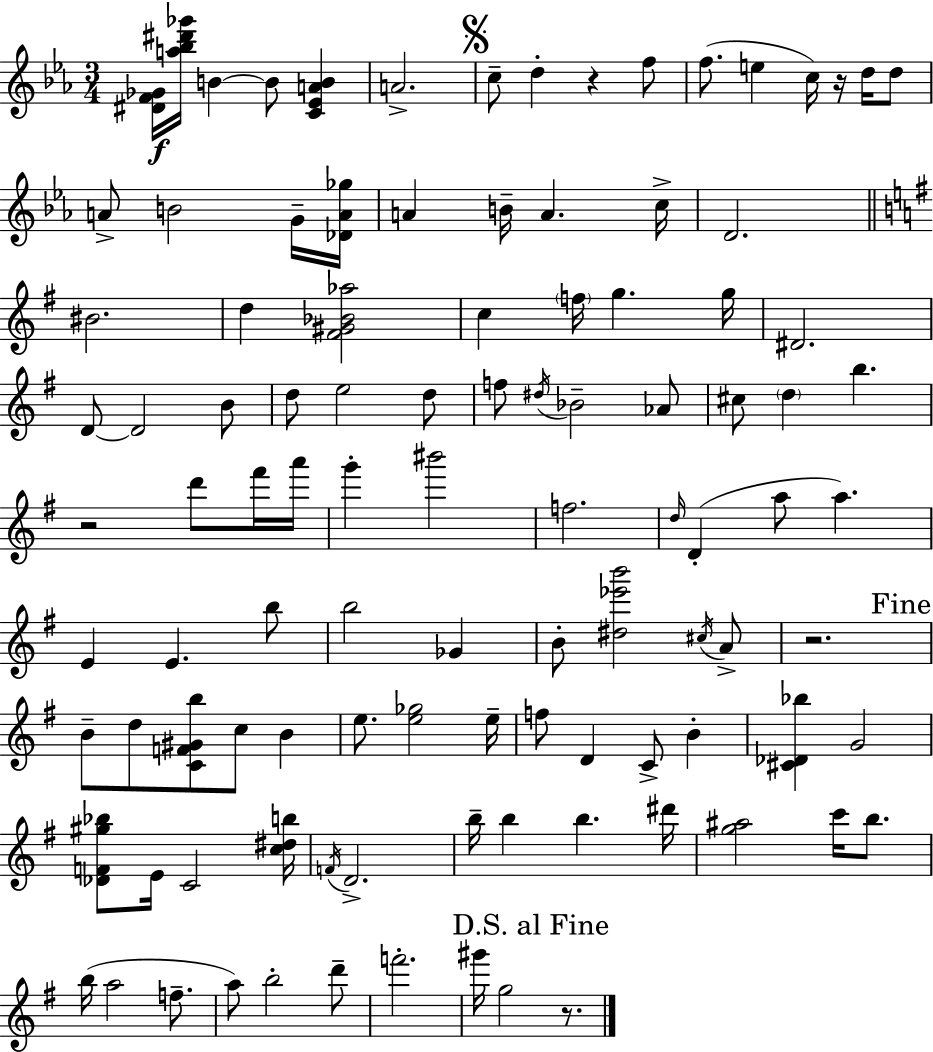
X:1
T:
M:3/4
L:1/8
K:Cm
!f![^DF_G]/2 [=ab^d'_g']/2 =B2- =B [CE=A=B]2 | !accent!=A6 !segno!| !tenuto!c .d2 z2 f | (f3/2 =e2 c/2) z/2 d/2 d |
!accent!=A =B4 !tenuto!G/2 [_D=A_g]/2 | =A2 !tenuto!=B/2 =A3 !accent!c/2 | D6 ||
K:G
^B6 | d2 [F^G_B_a]4 | c2 =f/2 g3 g/2 | ^D6 |
D- D4 B | d e4 d | =f {/^d/2} !tenuto!_B4 _A | ^c d2 b3 |
z4 d' f'/2 a'/2 | .g'2 ^b'4 | =f6 | {d/2} (.D2 a a3) |
E2 E3 b | b4 _G2 | .B [^d_e'b']4 {/^c/2} !accent!A | z6 "^Fine"|
!tenuto!B d [C=F^Gb] c B2 | e3/2 [e_g]4 !tenuto!e/2 | =f D2 !accent!C .B2 | [^C_D_b]2 G4 |
[_D=F^g_b] E/2 C4 [c^d=b]/2 | {/=F/2} !accent!D6 | !tenuto!b/2 b2 b3 ^d'/2 | [g^a]4 c'/2 b3/2 |
(b/2 a4 !tenuto!=f3/2 | a) .b4 !tenuto!d' | .=f'6 | ^g'/2 =g4 z3/2 "^D.S. al Fine"|]